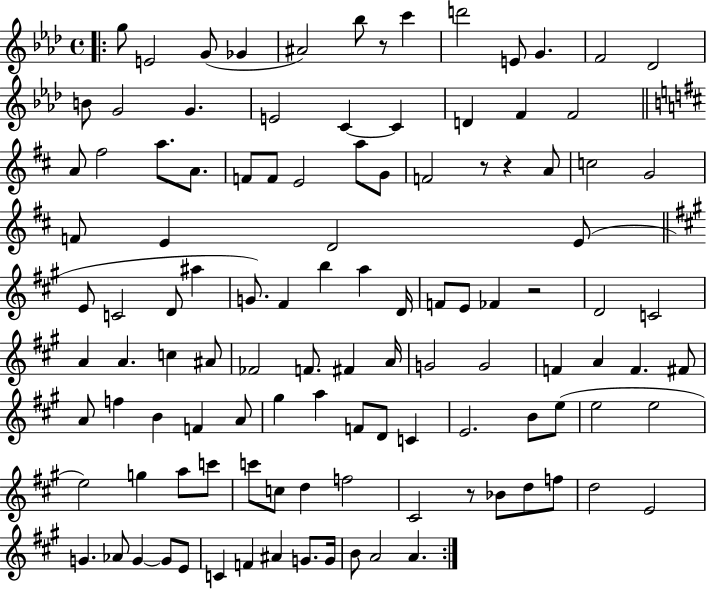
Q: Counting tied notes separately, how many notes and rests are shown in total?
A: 113